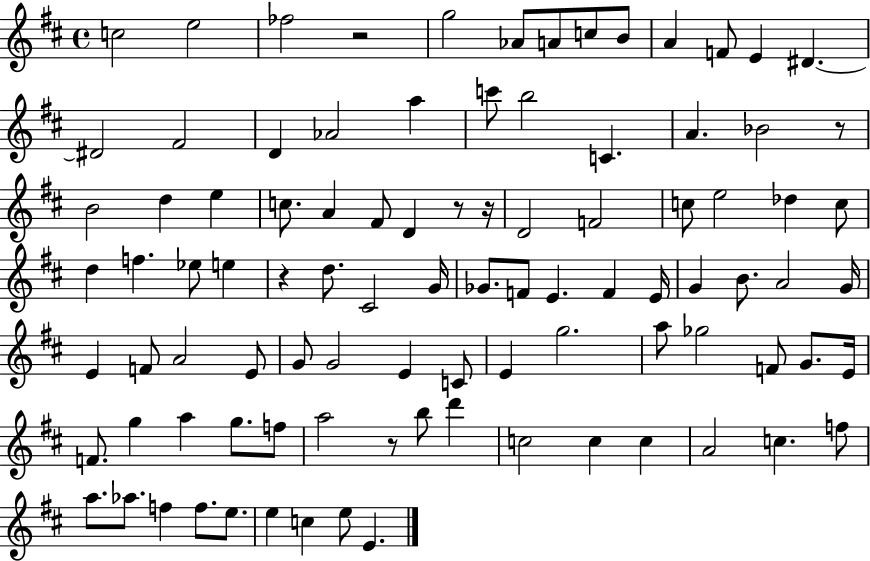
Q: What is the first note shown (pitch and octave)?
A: C5